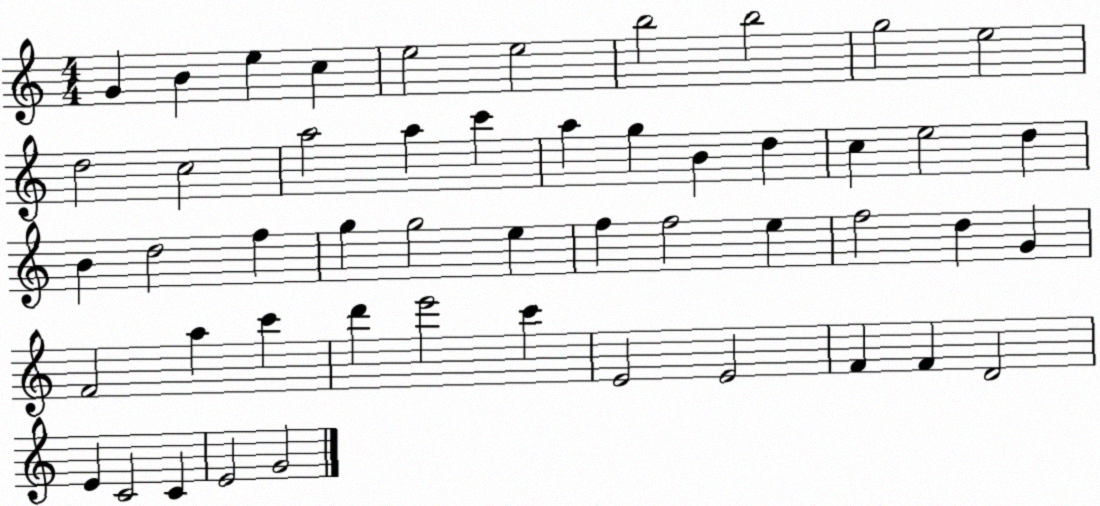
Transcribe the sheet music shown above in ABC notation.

X:1
T:
M:4/4
L:1/8
K:C
G2 B2 e2 c2 | e4 e4 | b4 b4 | g4 e4 |
d4 c4 | a4 a2 c'2 | a2 g2 B2 d2 | c2 e4 d2 |
B2 d4 f2 | g2 g4 e2 | f2 f4 e2 | f4 d2 G2 |
F4 a2 c'2 | d'2 e'4 c'2 | E4 E4 | F2 F2 D4 |
E2 C4 C2 | E4 G4 |]